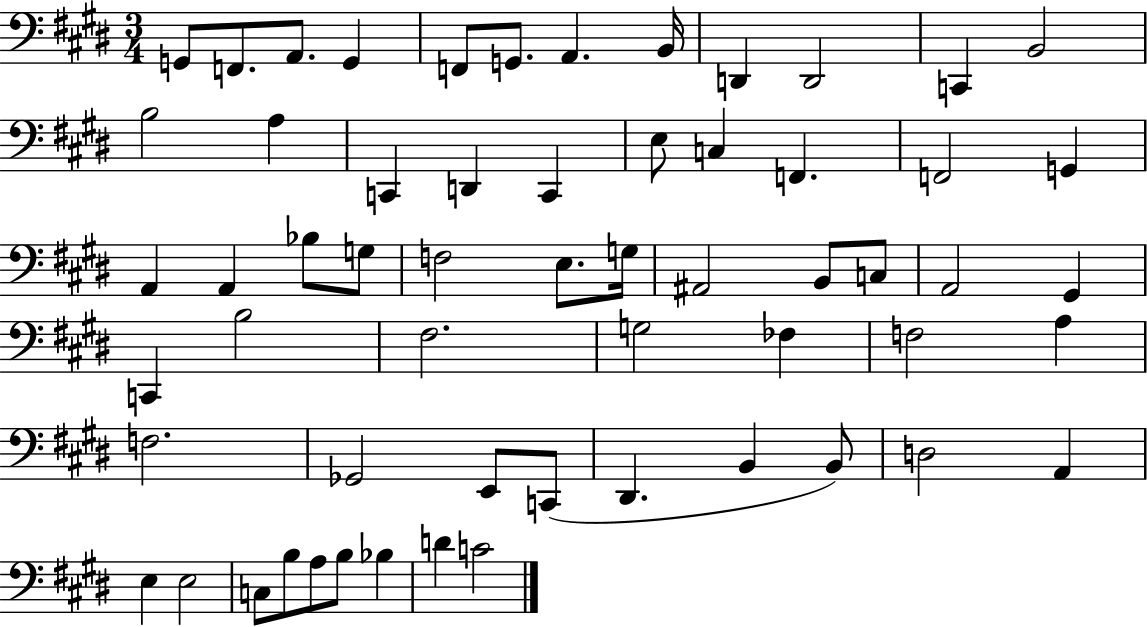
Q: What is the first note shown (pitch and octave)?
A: G2